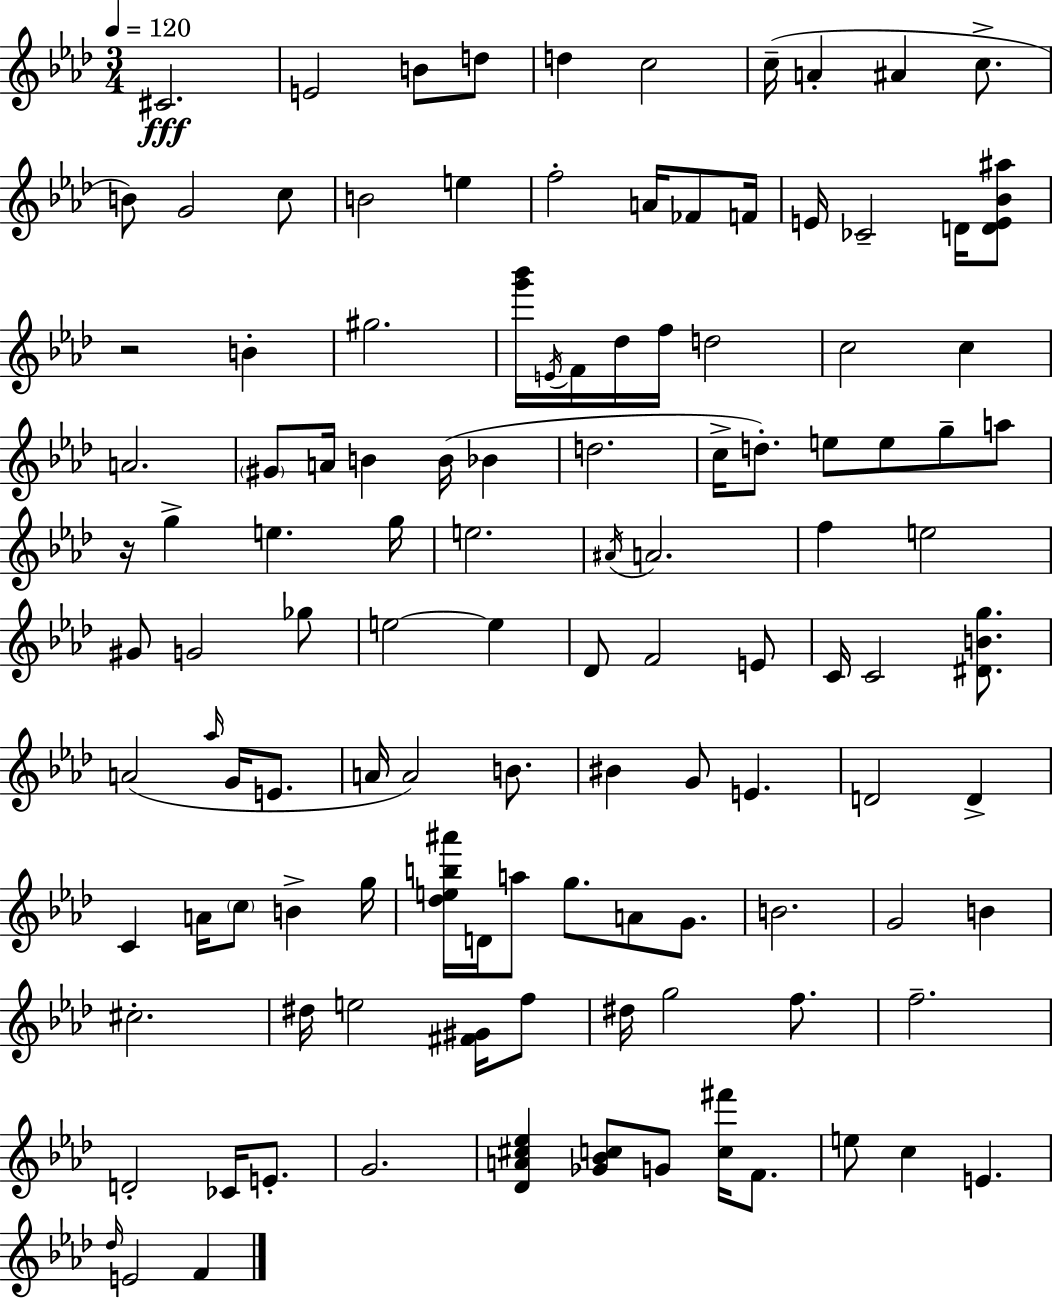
X:1
T:
M:3/4
L:1/8
Q:1/4=120
K:Fm
!fff!^C6 | =E4 =B =d | =d2 c4 | (!tenuto!c/2 .=A2 ^A2 !accent!c3/2 |
=B) G4 c | =B4 =e2 | .f4 =A/2 _F =F/2 | =E/2 !tenuto!_C4 =D/2 [=D=EB^a] |
z4 .=B2 | ^g6 | [g'b']/2 {/=E/2} F/2 d/2 f/2 =d4 | c4 c2 |
=A6 | ^G =A/2 =B2 (=B/2 _B2 | =d6 | !accent!c/2 .=d3/2) =e =e !tenuto!g =a |
z/2 !accent!g2 =e3 g/2 | =e6 | {/^A/2} =A6 | f2 =e4 |
^G =G4 _g | =e4- =e2 | D F4 =E | C/2 C4 [^D=Bg]3/2 |
(=A4 {_a/2} G/2 =E3/2 | =A/2 =A4) =B3/2 | ^B2 G =E3 | =D4 !accent!=D2 |
C2 =A/2 c !accent!=B2 g/2 | [d=e=b^a']/2 =D/2 =a g3/2 =A G3/2 | =B6 | G4 =B2 |
.^c6 | ^d/2 =e4 [^F^G]/2 =f | ^d/2 g4 f3/2 | !tenuto!f6 |
.=D4 _C/2 .=E3/2 | G6 | [D=A^ce]2 [_GB=c] =G [=c^f']/2 =F3/2 | =e c2 =E3 |
{d/2} =E4 F2 |]